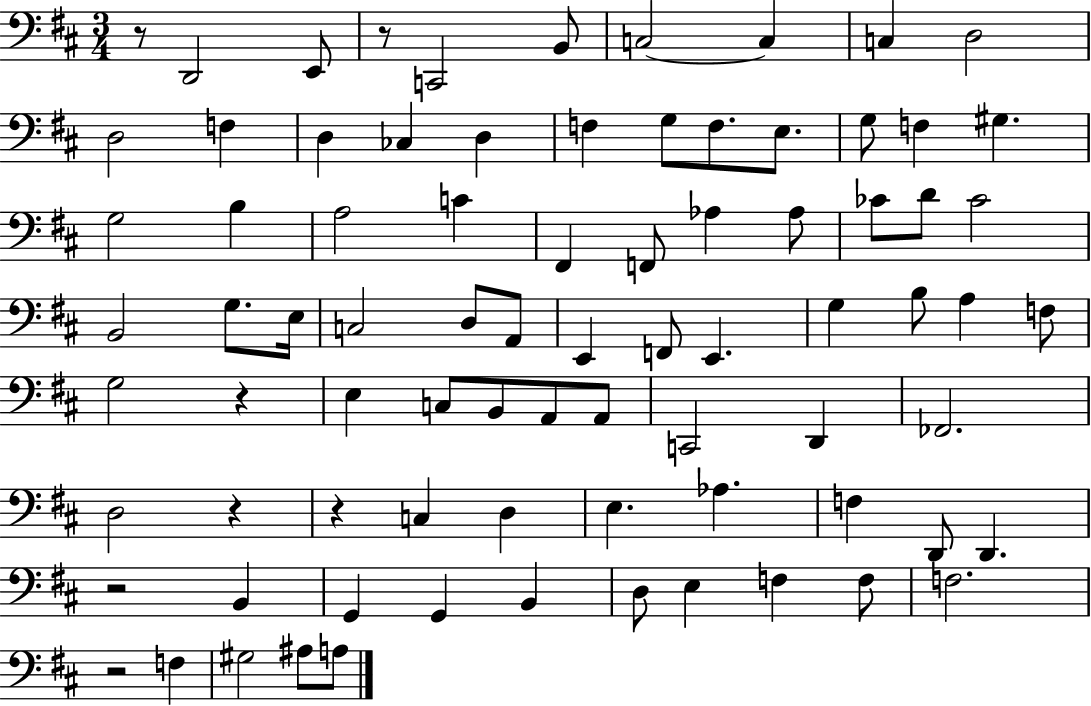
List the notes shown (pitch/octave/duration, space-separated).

R/e D2/h E2/e R/e C2/h B2/e C3/h C3/q C3/q D3/h D3/h F3/q D3/q Cb3/q D3/q F3/q G3/e F3/e. E3/e. G3/e F3/q G#3/q. G3/h B3/q A3/h C4/q F#2/q F2/e Ab3/q Ab3/e Cb4/e D4/e Cb4/h B2/h G3/e. E3/s C3/h D3/e A2/e E2/q F2/e E2/q. G3/q B3/e A3/q F3/e G3/h R/q E3/q C3/e B2/e A2/e A2/e C2/h D2/q Fb2/h. D3/h R/q R/q C3/q D3/q E3/q. Ab3/q. F3/q D2/e D2/q. R/h B2/q G2/q G2/q B2/q D3/e E3/q F3/q F3/e F3/h. R/h F3/q G#3/h A#3/e A3/e